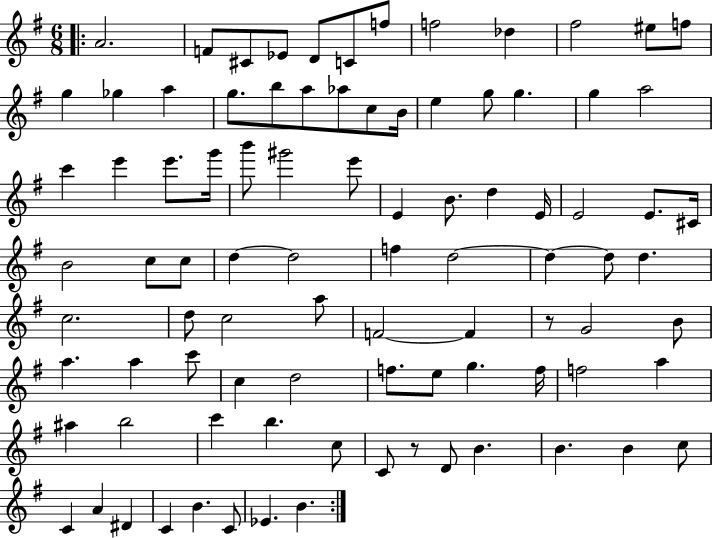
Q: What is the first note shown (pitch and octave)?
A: A4